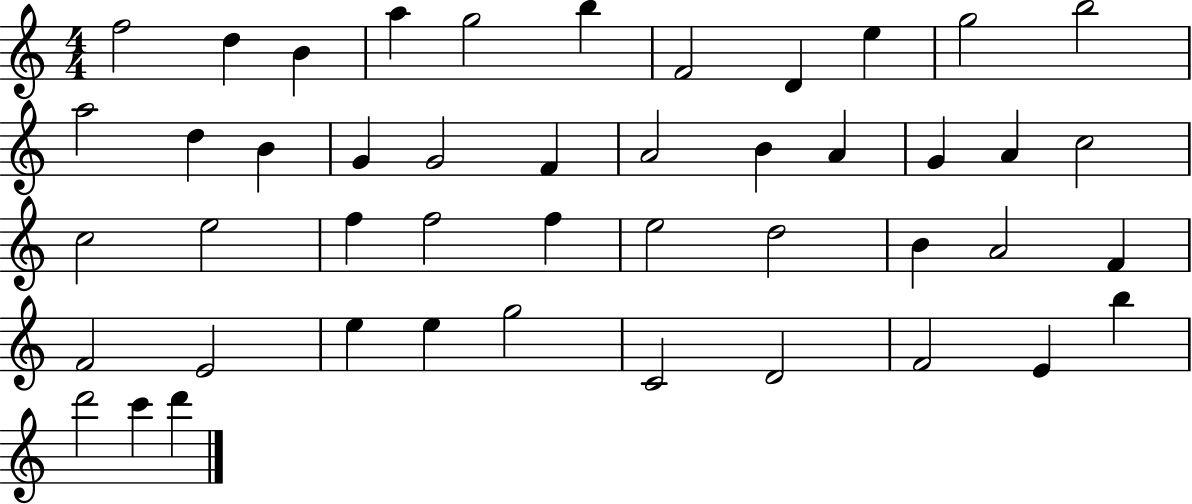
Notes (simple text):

F5/h D5/q B4/q A5/q G5/h B5/q F4/h D4/q E5/q G5/h B5/h A5/h D5/q B4/q G4/q G4/h F4/q A4/h B4/q A4/q G4/q A4/q C5/h C5/h E5/h F5/q F5/h F5/q E5/h D5/h B4/q A4/h F4/q F4/h E4/h E5/q E5/q G5/h C4/h D4/h F4/h E4/q B5/q D6/h C6/q D6/q